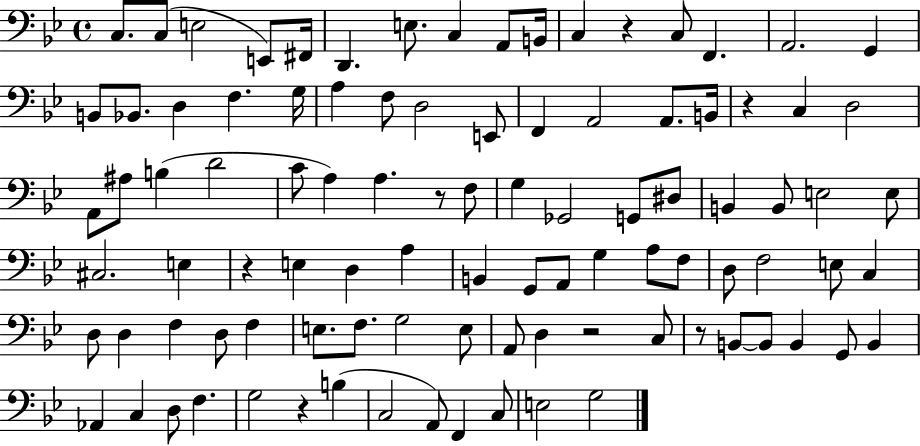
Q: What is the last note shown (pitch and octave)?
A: G3